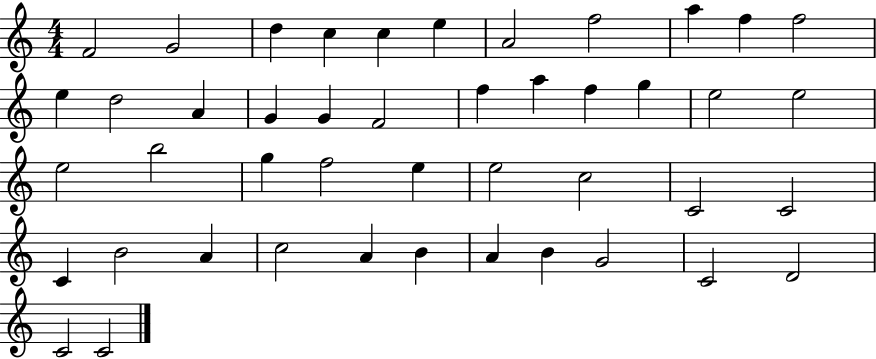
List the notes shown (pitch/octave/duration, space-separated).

F4/h G4/h D5/q C5/q C5/q E5/q A4/h F5/h A5/q F5/q F5/h E5/q D5/h A4/q G4/q G4/q F4/h F5/q A5/q F5/q G5/q E5/h E5/h E5/h B5/h G5/q F5/h E5/q E5/h C5/h C4/h C4/h C4/q B4/h A4/q C5/h A4/q B4/q A4/q B4/q G4/h C4/h D4/h C4/h C4/h